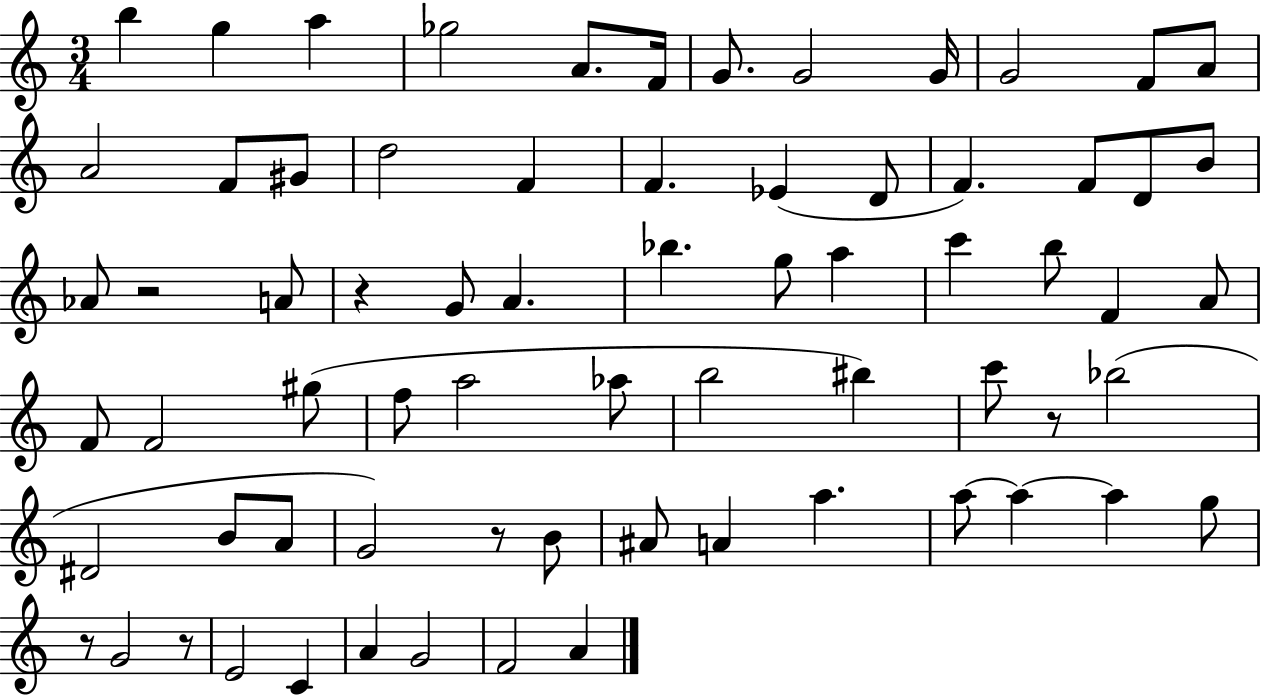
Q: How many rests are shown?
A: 6